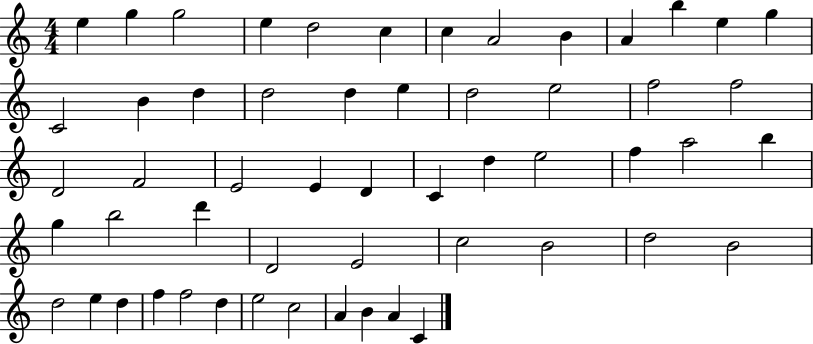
X:1
T:
M:4/4
L:1/8
K:C
e2 g2 g4 | e2 d4 c2 | c2 A4 B2 | A2 b2 e2 g2 |
C4 B2 d2 | d4 d2 e2 | d4 e4 | f4 f4 |
D4 F4 | E4 E2 D2 | C2 d2 e4 | f2 a4 b2 |
g2 b4 d'2 | D4 E4 | c4 B4 | d4 B4 |
d4 e2 d2 | f2 f4 d2 | e4 c4 | A2 B2 A2 C2 |]